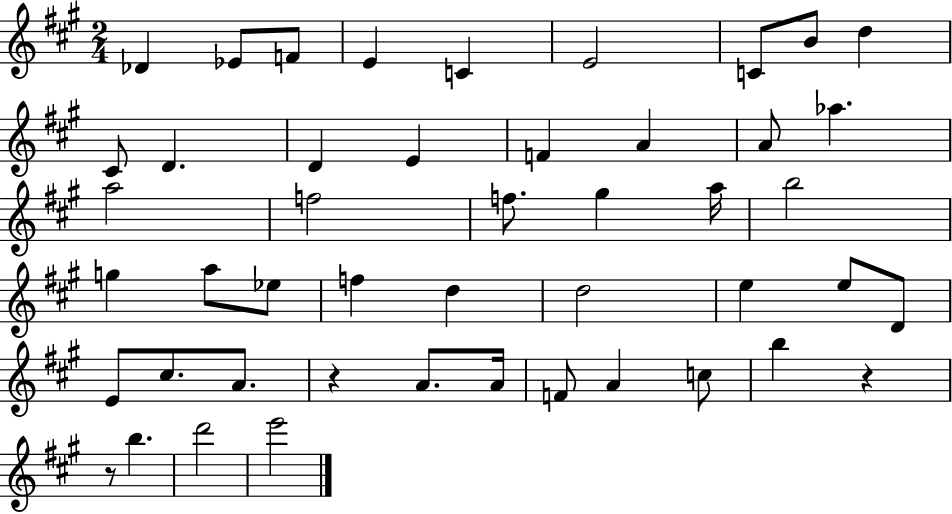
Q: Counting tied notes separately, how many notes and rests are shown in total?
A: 47